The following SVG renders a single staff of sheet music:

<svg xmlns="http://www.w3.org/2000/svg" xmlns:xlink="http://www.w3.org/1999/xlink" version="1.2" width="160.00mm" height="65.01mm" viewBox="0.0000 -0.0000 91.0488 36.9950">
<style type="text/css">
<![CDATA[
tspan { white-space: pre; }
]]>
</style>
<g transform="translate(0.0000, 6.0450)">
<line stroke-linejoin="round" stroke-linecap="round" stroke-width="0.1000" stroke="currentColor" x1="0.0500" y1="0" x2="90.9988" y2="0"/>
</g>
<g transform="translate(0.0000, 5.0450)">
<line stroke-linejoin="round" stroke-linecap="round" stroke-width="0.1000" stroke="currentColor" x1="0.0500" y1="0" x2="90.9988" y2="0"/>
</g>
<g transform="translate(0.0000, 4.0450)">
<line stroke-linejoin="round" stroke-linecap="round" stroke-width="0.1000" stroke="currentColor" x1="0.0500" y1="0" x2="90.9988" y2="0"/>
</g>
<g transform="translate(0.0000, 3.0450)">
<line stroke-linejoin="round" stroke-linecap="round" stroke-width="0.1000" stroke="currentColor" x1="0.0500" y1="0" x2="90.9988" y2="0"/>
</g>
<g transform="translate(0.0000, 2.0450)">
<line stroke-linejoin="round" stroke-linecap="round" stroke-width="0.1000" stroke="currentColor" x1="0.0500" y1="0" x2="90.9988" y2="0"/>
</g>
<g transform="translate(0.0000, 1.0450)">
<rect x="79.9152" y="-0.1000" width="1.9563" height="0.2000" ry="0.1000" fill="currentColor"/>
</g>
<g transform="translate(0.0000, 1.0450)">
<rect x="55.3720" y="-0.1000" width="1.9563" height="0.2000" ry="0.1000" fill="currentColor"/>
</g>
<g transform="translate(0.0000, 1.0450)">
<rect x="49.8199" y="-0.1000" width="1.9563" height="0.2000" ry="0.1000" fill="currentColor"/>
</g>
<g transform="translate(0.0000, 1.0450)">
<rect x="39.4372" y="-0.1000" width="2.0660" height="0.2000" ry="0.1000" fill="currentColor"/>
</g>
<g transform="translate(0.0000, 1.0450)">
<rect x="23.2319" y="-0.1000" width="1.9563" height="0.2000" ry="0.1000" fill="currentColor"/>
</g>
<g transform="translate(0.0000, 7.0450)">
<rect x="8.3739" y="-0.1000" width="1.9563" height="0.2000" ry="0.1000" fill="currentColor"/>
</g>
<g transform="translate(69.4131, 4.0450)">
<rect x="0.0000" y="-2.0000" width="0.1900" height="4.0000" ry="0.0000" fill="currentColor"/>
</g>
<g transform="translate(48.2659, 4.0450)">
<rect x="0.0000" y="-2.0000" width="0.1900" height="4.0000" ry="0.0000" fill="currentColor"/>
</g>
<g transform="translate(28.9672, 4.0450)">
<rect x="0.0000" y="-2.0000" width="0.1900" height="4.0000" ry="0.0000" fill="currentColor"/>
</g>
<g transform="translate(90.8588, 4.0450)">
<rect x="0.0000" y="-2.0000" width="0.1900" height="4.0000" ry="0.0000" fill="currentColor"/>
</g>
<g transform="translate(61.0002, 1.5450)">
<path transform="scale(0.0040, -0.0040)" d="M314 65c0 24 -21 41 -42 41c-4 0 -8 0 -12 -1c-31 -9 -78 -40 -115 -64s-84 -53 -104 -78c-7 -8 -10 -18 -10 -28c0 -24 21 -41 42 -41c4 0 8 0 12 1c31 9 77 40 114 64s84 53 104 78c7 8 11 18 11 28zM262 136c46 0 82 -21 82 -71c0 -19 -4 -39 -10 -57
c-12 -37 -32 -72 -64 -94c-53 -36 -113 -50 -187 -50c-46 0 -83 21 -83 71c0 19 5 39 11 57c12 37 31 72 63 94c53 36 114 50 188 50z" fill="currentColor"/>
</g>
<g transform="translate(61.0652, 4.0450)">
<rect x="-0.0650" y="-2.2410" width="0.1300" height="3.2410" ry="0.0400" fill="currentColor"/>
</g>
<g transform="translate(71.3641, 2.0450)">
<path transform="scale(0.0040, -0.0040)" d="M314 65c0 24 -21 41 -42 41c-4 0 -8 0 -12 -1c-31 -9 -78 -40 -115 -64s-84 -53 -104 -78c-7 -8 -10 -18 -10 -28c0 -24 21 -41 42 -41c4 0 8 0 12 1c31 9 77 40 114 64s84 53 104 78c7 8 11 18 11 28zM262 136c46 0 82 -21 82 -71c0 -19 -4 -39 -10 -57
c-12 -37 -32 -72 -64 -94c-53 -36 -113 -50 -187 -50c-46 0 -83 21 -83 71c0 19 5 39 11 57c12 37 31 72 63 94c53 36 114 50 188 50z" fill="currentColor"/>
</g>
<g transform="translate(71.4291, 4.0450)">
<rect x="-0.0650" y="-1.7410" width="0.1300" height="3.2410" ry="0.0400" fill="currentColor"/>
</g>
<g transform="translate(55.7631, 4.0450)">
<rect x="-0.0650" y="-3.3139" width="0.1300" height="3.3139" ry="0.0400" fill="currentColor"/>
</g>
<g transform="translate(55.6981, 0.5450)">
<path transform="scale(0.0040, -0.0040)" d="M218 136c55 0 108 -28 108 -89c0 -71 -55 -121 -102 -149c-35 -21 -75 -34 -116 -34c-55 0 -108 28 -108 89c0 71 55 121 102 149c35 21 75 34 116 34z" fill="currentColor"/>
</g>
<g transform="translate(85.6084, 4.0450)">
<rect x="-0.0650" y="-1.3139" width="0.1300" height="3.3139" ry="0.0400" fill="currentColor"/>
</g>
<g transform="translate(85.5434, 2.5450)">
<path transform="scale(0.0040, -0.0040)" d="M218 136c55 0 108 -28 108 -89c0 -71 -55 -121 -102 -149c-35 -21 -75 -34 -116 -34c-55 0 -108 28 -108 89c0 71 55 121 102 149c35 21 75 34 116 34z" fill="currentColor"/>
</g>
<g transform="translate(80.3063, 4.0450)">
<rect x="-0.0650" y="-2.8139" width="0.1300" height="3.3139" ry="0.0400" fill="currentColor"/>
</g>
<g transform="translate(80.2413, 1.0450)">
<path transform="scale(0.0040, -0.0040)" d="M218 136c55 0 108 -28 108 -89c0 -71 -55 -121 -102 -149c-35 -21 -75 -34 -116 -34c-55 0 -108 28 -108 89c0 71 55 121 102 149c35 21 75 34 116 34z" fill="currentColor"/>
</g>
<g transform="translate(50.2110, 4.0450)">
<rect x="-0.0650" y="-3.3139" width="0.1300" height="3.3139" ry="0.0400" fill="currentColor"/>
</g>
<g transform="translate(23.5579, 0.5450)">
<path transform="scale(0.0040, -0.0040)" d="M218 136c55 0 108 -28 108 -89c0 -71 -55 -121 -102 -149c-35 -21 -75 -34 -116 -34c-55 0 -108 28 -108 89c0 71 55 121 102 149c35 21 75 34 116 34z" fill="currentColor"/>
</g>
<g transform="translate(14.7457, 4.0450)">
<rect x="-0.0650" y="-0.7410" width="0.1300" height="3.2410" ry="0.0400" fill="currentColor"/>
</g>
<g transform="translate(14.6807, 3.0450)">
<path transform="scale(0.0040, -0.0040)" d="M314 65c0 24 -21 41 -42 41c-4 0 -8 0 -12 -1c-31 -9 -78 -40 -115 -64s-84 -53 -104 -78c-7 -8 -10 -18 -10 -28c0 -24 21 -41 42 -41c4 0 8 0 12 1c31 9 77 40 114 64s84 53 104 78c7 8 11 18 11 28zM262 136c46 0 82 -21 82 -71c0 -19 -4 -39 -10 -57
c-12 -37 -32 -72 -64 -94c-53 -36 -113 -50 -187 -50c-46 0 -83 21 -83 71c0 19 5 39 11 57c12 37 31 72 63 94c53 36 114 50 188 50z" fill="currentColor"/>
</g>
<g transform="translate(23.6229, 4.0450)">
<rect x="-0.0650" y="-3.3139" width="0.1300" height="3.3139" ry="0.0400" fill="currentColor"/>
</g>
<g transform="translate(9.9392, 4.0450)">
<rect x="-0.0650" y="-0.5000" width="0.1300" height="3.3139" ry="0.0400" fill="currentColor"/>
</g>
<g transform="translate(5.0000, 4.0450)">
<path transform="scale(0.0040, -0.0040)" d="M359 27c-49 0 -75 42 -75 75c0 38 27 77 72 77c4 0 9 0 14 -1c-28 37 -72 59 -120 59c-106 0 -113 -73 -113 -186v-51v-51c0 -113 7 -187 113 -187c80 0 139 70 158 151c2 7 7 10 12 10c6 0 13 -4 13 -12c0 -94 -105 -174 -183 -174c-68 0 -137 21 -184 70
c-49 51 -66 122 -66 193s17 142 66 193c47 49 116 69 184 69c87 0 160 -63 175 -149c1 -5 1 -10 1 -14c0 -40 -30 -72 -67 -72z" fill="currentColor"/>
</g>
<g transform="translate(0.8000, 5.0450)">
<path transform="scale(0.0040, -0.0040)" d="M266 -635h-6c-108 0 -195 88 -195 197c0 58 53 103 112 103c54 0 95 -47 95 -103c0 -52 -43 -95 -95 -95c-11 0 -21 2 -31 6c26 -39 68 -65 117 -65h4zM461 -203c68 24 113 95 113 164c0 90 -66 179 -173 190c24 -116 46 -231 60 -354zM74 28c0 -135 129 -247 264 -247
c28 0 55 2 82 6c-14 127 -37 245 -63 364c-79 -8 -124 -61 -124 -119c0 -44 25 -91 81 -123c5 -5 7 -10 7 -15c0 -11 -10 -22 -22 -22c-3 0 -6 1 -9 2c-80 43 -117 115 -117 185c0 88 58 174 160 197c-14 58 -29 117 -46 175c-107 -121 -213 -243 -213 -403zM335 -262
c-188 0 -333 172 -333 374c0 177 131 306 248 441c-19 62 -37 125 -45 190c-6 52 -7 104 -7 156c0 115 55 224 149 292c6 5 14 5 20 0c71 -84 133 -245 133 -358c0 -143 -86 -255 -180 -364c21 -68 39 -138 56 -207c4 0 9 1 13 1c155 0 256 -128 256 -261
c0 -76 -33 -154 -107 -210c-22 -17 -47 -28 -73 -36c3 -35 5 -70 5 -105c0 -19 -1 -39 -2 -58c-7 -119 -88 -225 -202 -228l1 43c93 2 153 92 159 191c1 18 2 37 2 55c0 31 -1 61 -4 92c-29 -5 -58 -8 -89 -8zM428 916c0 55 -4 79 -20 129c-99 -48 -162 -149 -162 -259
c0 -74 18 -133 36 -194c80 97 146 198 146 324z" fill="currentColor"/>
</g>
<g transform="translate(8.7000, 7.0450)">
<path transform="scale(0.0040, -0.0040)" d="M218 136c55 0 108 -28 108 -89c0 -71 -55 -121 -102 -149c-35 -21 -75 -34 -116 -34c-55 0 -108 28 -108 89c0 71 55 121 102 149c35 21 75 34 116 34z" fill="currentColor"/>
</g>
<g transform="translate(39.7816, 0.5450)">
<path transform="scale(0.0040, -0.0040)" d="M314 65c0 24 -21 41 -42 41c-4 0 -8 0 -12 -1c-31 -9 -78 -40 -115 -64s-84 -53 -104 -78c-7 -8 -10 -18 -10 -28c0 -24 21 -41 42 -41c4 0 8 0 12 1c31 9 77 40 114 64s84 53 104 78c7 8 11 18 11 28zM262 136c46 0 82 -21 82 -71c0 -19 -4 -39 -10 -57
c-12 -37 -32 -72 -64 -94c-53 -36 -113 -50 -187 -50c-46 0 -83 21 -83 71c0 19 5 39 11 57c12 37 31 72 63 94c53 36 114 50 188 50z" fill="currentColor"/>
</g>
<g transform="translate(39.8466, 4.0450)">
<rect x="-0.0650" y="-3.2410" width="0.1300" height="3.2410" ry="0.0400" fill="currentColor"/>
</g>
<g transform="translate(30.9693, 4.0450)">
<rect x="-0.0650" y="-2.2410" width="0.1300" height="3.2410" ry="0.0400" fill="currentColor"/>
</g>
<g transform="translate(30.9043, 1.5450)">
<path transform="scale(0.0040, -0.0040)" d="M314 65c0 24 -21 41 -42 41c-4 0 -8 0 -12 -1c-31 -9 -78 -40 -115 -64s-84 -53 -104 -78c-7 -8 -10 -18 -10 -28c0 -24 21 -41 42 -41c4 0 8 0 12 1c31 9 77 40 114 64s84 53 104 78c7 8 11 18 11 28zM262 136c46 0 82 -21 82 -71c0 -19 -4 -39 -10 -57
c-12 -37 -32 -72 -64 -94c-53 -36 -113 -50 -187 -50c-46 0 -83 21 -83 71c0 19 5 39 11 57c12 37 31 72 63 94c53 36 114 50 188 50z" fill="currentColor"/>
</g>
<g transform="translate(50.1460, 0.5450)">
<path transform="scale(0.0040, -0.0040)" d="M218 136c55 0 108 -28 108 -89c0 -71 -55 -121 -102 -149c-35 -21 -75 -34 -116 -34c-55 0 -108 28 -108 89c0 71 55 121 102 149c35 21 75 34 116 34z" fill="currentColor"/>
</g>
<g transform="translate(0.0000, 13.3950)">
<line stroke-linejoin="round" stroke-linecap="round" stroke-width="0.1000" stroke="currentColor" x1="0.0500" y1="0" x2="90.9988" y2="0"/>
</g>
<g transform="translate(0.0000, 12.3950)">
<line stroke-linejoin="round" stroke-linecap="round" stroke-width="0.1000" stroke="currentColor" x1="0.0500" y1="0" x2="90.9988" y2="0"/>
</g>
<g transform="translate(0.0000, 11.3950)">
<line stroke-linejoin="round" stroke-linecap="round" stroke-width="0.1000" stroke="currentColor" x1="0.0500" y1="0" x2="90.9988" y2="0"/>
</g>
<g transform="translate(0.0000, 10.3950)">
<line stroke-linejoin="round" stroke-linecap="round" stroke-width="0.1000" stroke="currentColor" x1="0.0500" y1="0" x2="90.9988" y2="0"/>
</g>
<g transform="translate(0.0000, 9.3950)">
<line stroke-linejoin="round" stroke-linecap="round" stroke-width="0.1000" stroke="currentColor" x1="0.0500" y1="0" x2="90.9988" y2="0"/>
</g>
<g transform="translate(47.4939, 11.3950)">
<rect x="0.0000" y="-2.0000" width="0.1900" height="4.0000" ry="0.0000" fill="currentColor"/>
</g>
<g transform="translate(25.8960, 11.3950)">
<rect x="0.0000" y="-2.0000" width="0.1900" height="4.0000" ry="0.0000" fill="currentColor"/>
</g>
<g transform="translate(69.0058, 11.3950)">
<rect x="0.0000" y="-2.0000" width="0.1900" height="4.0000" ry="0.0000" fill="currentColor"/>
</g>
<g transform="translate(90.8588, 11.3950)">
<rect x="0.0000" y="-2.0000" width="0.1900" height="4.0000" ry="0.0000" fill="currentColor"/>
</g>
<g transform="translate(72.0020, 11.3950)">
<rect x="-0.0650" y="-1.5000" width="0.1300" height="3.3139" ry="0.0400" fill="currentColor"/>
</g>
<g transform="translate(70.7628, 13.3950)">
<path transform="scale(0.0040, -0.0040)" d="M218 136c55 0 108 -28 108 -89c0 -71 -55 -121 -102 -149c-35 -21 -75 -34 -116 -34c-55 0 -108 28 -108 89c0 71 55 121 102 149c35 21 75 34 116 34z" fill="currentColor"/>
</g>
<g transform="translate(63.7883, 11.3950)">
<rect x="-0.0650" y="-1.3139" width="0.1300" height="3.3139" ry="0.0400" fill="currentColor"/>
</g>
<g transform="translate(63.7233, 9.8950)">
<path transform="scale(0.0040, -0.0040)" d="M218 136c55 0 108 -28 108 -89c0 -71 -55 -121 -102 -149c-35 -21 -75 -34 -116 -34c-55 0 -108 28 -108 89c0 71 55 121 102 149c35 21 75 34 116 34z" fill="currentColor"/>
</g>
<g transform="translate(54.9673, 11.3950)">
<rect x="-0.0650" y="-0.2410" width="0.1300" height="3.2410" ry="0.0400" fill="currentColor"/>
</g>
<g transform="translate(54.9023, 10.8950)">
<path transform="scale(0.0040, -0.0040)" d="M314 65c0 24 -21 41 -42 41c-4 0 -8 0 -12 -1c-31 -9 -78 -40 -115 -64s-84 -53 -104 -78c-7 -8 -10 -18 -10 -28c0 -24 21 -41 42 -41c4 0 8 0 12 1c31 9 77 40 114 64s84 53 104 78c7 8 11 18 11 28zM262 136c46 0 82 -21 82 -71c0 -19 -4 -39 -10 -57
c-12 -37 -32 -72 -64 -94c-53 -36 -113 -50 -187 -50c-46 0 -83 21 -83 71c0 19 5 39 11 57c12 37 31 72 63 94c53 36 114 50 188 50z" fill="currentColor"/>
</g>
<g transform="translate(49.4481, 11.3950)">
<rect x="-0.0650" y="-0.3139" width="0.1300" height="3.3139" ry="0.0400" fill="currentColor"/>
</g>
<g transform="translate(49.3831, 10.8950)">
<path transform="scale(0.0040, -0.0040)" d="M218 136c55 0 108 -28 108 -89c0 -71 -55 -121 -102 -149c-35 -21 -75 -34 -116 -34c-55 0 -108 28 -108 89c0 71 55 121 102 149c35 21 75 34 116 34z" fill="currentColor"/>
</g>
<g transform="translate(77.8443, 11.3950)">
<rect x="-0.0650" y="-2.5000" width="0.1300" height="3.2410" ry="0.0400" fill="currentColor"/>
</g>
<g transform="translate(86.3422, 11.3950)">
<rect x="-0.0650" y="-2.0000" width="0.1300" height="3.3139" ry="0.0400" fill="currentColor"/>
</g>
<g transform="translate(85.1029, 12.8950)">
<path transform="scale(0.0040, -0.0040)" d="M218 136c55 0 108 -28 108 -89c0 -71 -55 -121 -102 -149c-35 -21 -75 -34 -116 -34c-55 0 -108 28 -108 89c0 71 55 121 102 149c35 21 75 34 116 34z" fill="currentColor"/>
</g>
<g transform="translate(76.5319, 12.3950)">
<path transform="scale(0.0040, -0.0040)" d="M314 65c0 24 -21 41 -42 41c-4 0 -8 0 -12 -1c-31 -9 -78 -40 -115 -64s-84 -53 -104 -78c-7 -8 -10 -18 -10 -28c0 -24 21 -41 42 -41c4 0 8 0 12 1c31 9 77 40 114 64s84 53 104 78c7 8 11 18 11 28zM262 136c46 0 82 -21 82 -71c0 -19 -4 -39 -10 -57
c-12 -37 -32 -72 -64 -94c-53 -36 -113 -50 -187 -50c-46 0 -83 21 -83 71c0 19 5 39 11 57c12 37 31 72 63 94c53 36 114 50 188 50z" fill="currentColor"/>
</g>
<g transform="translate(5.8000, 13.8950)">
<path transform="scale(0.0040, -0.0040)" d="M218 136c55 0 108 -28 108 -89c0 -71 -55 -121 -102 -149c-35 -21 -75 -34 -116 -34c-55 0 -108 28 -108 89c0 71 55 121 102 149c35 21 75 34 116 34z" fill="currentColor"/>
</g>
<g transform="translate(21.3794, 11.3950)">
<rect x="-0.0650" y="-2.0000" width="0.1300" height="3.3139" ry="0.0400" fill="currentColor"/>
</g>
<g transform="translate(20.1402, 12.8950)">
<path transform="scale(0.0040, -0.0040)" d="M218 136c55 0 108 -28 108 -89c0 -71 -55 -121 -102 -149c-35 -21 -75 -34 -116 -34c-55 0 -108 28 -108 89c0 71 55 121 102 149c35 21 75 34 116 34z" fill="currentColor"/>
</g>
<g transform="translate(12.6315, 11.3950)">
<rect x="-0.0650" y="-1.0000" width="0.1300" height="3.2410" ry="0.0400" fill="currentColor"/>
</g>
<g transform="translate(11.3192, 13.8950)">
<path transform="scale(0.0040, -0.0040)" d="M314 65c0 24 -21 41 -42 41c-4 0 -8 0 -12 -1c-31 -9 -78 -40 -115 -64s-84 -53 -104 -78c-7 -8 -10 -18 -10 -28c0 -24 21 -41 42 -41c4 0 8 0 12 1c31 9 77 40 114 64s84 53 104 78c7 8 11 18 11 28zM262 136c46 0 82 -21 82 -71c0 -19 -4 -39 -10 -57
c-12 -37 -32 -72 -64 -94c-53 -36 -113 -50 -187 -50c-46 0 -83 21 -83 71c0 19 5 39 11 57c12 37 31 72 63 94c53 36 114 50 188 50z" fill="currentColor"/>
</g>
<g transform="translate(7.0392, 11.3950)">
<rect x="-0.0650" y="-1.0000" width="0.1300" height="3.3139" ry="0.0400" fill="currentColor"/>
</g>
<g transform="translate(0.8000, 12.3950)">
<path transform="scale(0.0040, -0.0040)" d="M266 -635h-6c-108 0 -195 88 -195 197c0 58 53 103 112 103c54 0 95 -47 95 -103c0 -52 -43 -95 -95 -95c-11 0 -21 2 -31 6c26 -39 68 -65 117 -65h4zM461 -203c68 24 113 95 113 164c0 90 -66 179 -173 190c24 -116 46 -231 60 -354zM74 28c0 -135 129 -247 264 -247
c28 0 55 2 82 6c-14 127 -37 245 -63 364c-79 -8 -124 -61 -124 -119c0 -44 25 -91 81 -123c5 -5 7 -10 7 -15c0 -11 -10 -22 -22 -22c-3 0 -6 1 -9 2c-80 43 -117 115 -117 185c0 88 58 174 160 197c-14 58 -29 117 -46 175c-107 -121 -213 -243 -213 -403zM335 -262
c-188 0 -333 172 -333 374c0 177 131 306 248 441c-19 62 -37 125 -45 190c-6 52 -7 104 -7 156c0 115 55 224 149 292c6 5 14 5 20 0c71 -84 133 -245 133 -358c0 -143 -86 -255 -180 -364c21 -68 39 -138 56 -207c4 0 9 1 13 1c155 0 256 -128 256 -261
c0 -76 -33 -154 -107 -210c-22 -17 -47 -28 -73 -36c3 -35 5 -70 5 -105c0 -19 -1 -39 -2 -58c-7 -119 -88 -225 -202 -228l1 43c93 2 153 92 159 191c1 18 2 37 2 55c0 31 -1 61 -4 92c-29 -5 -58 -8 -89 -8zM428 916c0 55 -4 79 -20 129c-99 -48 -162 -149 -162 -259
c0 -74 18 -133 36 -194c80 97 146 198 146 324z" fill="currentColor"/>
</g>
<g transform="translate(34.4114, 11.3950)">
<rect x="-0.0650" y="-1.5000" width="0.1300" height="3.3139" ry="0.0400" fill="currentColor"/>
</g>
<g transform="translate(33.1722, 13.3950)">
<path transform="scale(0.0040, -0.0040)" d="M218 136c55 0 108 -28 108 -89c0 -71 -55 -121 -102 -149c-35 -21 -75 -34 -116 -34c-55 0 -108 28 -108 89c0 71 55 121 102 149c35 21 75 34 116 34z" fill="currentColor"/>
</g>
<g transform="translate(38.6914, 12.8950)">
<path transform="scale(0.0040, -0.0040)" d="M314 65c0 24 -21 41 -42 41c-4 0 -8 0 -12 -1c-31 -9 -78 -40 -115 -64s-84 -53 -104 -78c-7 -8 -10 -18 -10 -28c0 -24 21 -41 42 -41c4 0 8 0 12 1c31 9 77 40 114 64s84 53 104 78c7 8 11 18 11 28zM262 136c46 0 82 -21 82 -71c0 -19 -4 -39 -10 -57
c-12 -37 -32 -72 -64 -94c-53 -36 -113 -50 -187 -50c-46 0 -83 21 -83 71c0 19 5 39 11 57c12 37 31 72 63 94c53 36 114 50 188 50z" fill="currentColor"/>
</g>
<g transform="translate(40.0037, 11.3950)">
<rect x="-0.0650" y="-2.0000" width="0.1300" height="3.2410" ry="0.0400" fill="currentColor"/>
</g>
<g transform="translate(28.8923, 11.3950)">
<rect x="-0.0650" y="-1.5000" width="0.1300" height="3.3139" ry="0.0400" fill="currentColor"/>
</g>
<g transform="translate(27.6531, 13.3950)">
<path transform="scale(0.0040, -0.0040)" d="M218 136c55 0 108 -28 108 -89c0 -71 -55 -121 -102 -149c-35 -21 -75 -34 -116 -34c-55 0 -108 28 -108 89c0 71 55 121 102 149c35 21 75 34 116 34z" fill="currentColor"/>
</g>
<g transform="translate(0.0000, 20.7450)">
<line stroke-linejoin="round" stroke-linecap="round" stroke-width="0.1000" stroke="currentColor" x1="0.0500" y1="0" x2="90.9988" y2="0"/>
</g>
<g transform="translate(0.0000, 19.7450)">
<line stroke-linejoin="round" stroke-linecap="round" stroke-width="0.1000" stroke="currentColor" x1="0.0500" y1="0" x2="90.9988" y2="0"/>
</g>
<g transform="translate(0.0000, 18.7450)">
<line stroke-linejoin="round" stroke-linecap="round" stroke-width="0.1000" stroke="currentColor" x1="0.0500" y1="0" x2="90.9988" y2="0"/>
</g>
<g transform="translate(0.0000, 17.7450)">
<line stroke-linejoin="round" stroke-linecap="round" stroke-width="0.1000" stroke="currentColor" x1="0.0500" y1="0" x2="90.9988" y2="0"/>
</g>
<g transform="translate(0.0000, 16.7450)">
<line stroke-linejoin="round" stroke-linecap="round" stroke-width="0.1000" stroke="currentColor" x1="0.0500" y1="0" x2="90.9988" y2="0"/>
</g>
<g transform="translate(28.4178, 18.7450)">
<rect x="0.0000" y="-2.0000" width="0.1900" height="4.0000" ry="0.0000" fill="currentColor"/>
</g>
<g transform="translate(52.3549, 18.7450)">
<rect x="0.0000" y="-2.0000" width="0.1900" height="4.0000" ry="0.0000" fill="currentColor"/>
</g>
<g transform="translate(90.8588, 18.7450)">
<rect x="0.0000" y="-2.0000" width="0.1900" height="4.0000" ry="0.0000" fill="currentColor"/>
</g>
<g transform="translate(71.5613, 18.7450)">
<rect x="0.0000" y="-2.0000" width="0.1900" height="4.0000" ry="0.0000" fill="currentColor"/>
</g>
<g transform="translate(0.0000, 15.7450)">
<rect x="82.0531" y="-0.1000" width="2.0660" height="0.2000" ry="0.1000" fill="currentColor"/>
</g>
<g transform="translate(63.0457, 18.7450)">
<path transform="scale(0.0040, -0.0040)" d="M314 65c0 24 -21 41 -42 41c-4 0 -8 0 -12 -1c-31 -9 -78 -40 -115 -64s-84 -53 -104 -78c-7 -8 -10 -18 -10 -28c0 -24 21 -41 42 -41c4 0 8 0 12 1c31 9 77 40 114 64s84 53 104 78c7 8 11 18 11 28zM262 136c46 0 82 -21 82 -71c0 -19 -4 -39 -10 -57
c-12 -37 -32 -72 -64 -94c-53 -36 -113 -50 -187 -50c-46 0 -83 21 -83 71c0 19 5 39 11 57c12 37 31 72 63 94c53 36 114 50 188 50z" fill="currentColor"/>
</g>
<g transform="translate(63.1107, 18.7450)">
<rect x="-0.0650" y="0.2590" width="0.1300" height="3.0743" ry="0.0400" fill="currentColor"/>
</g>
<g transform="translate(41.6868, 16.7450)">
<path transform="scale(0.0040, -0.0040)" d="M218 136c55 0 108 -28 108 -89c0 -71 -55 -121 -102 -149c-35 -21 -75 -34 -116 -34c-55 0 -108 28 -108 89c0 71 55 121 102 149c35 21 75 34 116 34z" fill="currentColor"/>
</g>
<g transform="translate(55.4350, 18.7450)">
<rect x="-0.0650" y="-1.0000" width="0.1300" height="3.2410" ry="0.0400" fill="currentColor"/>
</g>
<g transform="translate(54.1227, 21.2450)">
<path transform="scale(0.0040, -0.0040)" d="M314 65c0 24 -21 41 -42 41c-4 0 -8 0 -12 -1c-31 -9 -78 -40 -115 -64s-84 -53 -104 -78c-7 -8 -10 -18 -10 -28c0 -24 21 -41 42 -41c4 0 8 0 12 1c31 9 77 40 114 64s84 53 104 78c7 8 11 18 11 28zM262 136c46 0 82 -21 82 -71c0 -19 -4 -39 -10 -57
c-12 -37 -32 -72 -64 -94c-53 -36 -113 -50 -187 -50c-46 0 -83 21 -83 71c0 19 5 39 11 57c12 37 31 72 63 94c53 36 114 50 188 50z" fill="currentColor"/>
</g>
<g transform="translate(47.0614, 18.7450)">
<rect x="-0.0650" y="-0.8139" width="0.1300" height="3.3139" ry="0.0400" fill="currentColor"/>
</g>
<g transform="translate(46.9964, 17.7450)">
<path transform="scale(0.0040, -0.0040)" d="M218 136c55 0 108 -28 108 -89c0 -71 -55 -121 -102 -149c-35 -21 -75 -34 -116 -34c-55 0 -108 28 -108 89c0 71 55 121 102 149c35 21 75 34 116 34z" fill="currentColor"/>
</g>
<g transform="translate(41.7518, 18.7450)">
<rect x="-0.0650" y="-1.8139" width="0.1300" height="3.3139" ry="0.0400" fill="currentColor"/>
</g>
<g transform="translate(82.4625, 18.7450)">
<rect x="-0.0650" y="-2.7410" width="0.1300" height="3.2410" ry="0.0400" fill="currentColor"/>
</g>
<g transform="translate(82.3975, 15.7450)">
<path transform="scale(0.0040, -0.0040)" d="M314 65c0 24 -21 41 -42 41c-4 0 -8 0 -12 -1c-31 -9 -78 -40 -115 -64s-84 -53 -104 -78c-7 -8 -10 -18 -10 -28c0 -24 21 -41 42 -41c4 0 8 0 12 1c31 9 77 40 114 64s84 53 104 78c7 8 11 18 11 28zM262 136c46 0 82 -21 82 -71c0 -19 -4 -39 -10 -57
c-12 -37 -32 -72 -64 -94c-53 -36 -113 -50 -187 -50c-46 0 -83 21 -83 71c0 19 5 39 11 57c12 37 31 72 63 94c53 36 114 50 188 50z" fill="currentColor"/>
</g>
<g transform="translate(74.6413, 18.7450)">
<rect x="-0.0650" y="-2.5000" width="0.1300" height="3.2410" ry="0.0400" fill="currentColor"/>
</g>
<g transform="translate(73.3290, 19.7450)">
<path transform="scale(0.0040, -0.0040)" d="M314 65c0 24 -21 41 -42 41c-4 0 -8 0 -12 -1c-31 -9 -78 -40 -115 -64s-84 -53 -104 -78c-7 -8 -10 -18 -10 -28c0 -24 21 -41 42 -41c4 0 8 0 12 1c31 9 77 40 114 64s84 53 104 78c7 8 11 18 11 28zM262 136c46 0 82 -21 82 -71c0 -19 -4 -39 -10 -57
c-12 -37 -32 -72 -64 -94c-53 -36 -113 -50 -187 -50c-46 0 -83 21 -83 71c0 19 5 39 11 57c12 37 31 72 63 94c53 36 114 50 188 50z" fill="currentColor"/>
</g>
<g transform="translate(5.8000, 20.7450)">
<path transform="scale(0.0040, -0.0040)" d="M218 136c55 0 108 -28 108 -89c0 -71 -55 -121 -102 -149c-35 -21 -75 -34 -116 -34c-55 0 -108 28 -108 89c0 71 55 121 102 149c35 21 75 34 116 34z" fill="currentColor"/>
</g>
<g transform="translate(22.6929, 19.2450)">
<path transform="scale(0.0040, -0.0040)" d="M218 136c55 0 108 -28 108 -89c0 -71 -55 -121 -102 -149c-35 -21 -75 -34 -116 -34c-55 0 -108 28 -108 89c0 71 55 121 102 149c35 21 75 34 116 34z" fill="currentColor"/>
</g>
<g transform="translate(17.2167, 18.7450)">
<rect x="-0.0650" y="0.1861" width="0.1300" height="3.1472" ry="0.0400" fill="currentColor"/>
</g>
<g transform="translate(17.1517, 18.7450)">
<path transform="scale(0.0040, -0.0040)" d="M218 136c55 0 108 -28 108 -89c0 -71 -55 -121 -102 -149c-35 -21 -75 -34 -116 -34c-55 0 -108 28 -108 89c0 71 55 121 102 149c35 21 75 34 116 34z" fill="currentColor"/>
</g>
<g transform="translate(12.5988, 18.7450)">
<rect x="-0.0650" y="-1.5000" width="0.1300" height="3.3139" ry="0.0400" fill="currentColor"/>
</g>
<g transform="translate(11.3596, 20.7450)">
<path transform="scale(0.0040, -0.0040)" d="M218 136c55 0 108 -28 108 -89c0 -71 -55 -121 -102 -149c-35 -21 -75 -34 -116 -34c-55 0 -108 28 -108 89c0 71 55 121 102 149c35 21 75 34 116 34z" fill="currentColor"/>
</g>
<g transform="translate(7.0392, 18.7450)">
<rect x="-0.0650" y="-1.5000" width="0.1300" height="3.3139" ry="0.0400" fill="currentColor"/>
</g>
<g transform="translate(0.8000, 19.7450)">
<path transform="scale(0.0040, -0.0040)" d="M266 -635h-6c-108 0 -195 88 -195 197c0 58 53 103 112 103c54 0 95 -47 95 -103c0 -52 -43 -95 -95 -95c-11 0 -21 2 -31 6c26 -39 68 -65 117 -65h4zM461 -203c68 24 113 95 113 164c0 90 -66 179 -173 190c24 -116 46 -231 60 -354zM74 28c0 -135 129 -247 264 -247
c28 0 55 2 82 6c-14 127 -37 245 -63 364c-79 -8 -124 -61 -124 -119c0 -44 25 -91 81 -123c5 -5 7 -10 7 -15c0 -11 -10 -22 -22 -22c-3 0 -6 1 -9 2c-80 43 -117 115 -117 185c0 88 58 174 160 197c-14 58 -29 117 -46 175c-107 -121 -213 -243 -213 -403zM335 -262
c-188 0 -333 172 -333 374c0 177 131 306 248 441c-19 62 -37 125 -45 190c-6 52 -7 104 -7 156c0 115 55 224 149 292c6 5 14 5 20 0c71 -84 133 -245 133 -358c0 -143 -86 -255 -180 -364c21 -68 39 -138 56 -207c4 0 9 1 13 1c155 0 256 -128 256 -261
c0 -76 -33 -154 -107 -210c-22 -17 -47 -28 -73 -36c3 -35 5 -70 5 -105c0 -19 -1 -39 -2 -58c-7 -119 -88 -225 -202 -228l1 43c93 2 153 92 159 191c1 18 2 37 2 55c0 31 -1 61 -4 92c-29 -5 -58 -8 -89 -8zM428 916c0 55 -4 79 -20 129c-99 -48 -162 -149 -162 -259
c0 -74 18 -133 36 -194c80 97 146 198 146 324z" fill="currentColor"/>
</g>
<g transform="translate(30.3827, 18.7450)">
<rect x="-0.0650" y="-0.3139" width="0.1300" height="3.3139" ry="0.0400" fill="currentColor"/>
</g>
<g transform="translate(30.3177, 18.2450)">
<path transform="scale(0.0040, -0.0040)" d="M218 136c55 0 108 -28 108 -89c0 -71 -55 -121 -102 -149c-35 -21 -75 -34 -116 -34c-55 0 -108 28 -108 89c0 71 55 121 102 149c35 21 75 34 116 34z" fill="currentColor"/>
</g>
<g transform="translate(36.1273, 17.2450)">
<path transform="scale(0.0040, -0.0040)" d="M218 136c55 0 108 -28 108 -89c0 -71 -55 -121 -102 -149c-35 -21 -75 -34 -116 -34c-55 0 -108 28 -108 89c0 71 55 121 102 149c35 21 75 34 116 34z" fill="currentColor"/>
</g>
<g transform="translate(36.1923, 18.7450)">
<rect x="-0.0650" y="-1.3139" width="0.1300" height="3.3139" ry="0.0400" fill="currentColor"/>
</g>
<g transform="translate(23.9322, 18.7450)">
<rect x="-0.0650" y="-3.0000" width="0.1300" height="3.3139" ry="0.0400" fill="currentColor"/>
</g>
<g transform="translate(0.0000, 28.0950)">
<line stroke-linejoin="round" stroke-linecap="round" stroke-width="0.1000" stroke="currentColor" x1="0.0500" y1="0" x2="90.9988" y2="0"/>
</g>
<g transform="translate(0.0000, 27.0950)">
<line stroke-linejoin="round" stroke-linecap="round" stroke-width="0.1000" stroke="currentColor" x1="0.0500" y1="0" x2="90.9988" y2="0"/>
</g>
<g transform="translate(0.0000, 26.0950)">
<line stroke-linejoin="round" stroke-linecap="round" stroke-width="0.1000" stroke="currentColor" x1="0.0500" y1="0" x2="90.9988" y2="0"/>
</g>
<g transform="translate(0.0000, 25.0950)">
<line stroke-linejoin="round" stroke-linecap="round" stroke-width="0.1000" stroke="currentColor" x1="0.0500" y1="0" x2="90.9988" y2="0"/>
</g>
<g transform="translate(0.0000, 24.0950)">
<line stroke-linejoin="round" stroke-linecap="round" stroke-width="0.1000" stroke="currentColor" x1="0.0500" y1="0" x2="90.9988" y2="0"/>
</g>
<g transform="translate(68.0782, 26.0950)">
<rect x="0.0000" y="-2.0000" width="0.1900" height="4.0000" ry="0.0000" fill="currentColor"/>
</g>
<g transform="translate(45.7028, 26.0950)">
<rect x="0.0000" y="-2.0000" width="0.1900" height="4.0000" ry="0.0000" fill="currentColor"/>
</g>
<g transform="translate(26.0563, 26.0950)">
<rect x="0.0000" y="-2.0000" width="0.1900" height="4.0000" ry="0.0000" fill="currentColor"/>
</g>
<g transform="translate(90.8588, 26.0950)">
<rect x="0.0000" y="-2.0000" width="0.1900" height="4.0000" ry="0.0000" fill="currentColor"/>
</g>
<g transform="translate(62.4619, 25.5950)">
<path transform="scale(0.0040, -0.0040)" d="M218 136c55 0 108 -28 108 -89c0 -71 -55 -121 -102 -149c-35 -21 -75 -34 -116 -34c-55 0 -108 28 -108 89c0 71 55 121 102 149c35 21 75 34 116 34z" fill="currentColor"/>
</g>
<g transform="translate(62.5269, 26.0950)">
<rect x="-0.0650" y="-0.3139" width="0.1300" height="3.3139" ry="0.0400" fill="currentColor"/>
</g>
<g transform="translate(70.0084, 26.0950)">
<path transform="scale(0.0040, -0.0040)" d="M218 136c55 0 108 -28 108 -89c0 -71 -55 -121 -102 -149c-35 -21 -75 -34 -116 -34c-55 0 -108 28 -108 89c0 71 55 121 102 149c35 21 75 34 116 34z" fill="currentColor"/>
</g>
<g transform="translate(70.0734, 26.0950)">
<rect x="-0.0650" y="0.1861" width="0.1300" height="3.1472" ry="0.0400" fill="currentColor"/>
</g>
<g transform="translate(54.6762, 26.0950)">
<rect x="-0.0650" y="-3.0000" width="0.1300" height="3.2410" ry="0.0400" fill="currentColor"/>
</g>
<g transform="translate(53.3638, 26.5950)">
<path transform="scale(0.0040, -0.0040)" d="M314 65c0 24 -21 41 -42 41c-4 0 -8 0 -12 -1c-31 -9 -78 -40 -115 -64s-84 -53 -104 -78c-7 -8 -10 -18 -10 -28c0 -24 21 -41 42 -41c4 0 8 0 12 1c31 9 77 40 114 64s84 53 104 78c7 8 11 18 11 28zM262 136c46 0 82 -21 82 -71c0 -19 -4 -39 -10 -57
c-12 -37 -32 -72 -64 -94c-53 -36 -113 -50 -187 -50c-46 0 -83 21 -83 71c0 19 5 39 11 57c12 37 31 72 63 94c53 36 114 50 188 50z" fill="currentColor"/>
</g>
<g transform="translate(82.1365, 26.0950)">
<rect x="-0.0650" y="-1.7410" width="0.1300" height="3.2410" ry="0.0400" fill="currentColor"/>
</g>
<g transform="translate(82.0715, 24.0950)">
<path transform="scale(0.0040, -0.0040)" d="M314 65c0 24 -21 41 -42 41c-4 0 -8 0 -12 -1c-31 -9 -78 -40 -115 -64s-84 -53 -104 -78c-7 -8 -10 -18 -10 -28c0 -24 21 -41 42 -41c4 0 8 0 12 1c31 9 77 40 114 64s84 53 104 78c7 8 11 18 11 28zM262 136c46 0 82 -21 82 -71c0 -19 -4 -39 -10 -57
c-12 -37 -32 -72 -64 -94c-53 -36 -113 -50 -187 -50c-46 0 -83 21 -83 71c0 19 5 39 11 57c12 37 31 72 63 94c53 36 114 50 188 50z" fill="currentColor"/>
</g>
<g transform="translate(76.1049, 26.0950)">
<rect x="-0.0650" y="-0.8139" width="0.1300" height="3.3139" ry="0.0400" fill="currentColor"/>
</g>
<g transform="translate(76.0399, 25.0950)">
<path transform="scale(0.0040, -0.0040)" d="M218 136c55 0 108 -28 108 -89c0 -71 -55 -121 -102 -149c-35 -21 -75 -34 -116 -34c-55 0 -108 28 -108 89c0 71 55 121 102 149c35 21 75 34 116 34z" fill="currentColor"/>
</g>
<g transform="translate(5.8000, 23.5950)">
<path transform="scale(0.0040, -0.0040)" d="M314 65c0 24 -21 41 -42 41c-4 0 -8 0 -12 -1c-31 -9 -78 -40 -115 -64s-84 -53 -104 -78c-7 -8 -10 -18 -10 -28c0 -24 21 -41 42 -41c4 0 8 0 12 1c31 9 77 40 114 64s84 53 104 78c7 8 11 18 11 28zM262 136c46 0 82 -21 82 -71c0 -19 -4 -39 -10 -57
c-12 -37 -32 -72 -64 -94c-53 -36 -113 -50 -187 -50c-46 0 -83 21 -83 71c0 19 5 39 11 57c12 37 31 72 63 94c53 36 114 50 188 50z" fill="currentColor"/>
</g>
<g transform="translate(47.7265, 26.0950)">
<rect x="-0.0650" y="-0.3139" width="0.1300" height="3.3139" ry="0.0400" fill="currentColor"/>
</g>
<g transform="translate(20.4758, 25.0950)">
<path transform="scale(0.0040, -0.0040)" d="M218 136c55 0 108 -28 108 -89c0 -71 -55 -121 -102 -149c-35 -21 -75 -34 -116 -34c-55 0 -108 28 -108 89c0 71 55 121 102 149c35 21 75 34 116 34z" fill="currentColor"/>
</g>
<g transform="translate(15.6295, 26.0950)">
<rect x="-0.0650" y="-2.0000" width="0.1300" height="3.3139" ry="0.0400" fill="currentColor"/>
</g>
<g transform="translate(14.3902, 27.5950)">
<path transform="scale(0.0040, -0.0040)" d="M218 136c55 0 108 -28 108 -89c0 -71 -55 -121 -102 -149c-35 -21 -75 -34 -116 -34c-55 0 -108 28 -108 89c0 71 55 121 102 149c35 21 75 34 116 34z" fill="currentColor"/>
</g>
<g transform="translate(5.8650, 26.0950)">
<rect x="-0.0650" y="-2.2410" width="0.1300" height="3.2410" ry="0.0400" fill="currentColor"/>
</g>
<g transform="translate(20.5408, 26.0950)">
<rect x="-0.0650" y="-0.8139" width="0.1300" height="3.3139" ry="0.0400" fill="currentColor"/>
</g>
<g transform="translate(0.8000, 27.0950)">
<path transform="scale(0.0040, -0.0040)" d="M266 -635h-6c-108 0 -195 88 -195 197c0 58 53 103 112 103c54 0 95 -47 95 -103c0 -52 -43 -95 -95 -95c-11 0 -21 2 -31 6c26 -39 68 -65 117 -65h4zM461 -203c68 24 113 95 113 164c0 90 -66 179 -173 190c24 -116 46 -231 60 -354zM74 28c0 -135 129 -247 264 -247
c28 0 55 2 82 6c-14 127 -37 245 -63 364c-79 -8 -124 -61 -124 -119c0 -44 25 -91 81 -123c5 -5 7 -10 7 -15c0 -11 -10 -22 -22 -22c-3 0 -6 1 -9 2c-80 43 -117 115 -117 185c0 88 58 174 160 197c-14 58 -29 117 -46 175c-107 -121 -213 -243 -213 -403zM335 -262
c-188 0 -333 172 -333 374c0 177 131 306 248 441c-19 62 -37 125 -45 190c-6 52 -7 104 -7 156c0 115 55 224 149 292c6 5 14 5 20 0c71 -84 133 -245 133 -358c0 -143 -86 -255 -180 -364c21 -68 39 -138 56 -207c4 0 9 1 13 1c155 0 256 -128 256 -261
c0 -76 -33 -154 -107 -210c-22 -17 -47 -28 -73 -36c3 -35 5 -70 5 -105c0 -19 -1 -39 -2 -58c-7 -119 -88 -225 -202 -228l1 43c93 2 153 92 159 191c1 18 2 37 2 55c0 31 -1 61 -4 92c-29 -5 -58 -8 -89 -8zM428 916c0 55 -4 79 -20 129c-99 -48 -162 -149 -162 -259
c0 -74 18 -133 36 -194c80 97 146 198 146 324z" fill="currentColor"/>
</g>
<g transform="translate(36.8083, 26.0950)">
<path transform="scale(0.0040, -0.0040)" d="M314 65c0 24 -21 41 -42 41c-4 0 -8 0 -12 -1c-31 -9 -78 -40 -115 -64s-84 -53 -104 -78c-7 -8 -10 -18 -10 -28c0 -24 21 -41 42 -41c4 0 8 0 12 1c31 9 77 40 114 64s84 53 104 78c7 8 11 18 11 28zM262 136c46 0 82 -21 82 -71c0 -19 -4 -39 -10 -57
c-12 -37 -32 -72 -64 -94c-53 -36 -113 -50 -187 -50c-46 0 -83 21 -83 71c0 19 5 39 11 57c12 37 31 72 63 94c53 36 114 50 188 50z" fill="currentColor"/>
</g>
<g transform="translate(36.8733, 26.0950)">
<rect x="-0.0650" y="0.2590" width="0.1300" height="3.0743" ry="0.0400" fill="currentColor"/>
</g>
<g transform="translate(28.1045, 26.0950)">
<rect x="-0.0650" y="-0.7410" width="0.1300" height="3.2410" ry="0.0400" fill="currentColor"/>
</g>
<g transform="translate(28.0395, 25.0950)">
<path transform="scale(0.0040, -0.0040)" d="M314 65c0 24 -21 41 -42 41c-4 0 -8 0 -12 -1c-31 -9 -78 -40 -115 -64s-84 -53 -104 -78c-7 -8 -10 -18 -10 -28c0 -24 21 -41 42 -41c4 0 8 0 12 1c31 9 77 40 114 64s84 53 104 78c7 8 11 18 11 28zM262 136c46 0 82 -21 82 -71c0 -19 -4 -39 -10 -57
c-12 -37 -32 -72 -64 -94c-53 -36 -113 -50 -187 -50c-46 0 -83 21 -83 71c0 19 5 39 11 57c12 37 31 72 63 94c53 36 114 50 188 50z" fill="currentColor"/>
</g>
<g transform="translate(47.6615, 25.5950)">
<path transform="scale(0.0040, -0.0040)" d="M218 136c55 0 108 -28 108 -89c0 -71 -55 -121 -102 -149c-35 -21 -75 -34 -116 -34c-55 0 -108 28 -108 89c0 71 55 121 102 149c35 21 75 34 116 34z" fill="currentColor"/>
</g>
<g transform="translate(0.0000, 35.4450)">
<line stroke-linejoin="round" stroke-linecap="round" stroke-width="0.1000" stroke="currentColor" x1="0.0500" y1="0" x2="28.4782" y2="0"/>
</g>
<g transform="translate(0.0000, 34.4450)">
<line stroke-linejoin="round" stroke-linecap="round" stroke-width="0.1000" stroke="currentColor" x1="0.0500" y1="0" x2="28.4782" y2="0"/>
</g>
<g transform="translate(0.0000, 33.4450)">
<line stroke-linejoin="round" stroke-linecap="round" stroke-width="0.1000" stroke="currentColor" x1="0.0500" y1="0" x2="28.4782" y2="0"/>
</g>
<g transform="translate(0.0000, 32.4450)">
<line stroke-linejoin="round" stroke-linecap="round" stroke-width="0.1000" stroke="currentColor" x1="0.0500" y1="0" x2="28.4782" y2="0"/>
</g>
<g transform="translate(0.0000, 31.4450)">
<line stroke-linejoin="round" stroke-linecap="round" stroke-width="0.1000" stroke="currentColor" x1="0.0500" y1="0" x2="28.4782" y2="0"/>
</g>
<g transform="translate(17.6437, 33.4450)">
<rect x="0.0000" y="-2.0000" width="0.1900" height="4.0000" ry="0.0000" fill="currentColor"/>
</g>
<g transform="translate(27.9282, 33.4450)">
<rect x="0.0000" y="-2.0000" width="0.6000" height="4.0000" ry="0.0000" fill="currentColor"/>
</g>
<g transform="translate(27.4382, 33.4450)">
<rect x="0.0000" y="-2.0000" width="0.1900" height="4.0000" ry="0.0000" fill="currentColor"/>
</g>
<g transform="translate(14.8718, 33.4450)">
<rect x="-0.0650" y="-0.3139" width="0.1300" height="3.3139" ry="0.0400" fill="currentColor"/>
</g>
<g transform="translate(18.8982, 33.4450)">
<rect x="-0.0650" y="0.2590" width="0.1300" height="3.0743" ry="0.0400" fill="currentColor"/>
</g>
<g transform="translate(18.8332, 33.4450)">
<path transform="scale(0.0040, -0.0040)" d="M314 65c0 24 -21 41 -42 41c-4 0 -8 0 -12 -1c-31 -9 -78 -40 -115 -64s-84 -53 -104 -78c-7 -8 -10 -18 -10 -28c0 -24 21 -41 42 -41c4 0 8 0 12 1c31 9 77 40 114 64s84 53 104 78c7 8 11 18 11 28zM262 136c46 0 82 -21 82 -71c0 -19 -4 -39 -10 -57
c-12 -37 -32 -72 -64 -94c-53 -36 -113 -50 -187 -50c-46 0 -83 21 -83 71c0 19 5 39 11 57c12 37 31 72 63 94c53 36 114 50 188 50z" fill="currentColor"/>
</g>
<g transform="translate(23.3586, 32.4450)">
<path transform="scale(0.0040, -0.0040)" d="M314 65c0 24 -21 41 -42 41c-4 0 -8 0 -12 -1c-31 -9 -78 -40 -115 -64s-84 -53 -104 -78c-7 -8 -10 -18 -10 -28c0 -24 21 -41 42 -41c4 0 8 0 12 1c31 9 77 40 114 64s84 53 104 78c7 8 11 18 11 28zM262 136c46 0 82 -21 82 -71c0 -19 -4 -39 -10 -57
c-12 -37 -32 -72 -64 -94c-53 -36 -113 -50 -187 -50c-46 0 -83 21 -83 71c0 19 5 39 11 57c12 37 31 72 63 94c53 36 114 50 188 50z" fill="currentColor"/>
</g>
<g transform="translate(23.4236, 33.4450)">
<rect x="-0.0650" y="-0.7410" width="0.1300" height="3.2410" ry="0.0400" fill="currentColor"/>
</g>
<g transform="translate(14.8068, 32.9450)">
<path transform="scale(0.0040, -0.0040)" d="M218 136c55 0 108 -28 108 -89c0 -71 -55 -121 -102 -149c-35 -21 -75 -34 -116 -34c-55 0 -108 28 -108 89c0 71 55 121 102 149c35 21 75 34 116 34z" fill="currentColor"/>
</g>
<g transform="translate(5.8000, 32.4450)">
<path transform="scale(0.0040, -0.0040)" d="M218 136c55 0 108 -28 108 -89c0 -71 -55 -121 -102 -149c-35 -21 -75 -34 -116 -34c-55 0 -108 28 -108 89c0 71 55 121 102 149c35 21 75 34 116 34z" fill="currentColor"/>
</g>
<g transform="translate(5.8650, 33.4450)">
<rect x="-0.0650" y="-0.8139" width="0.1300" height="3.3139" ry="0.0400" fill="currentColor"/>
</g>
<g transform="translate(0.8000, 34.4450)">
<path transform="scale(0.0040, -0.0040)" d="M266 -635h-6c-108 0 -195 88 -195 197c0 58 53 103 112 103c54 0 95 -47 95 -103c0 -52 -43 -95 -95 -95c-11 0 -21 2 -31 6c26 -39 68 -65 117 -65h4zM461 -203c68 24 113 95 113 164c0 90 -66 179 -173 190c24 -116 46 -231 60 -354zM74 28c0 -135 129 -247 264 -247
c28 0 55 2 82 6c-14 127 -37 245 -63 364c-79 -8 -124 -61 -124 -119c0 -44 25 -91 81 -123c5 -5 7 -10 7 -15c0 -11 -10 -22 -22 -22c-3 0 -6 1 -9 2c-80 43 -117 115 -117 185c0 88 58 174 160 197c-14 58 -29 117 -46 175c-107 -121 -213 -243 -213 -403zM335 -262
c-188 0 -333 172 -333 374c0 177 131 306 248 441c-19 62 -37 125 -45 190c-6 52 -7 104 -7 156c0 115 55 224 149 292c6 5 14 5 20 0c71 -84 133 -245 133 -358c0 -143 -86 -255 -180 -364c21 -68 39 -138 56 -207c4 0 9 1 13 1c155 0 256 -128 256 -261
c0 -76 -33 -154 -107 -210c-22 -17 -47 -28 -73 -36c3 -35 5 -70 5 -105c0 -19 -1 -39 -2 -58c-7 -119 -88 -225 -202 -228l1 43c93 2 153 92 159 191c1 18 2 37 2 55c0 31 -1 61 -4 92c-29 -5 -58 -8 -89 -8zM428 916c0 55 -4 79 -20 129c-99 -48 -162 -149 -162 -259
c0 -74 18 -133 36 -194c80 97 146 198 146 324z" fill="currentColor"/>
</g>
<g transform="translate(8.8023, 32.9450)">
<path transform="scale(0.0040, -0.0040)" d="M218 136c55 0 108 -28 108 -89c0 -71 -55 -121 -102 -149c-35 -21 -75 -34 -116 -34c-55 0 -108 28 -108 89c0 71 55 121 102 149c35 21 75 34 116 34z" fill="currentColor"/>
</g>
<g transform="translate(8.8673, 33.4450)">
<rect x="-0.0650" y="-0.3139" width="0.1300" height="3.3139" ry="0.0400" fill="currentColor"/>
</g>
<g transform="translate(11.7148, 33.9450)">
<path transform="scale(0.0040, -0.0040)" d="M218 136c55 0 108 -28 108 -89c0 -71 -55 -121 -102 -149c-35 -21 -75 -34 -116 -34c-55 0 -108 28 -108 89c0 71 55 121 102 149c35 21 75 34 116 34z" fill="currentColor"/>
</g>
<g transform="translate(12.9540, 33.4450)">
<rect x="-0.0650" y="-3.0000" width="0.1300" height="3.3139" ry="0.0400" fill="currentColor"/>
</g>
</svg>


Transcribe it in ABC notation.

X:1
T:
M:C
L:1/8
K:C
C2 d4 b2 | g4 b4 | b2 b2 g4 | f4 a2 e2 |
D2 D4 F2 | E2 E2 F4 | c2 c4 e2 | E2 G4 F2 |
E2 E2 B2 A2 | c2 e2 f2 d2 | D4 B4 | G4 a4 |
g4 F2 d2 | d4 B4 | c2 A4 c2 | B2 d2 f4 |
d2 c2 A2 c2 | B4 d4 |]